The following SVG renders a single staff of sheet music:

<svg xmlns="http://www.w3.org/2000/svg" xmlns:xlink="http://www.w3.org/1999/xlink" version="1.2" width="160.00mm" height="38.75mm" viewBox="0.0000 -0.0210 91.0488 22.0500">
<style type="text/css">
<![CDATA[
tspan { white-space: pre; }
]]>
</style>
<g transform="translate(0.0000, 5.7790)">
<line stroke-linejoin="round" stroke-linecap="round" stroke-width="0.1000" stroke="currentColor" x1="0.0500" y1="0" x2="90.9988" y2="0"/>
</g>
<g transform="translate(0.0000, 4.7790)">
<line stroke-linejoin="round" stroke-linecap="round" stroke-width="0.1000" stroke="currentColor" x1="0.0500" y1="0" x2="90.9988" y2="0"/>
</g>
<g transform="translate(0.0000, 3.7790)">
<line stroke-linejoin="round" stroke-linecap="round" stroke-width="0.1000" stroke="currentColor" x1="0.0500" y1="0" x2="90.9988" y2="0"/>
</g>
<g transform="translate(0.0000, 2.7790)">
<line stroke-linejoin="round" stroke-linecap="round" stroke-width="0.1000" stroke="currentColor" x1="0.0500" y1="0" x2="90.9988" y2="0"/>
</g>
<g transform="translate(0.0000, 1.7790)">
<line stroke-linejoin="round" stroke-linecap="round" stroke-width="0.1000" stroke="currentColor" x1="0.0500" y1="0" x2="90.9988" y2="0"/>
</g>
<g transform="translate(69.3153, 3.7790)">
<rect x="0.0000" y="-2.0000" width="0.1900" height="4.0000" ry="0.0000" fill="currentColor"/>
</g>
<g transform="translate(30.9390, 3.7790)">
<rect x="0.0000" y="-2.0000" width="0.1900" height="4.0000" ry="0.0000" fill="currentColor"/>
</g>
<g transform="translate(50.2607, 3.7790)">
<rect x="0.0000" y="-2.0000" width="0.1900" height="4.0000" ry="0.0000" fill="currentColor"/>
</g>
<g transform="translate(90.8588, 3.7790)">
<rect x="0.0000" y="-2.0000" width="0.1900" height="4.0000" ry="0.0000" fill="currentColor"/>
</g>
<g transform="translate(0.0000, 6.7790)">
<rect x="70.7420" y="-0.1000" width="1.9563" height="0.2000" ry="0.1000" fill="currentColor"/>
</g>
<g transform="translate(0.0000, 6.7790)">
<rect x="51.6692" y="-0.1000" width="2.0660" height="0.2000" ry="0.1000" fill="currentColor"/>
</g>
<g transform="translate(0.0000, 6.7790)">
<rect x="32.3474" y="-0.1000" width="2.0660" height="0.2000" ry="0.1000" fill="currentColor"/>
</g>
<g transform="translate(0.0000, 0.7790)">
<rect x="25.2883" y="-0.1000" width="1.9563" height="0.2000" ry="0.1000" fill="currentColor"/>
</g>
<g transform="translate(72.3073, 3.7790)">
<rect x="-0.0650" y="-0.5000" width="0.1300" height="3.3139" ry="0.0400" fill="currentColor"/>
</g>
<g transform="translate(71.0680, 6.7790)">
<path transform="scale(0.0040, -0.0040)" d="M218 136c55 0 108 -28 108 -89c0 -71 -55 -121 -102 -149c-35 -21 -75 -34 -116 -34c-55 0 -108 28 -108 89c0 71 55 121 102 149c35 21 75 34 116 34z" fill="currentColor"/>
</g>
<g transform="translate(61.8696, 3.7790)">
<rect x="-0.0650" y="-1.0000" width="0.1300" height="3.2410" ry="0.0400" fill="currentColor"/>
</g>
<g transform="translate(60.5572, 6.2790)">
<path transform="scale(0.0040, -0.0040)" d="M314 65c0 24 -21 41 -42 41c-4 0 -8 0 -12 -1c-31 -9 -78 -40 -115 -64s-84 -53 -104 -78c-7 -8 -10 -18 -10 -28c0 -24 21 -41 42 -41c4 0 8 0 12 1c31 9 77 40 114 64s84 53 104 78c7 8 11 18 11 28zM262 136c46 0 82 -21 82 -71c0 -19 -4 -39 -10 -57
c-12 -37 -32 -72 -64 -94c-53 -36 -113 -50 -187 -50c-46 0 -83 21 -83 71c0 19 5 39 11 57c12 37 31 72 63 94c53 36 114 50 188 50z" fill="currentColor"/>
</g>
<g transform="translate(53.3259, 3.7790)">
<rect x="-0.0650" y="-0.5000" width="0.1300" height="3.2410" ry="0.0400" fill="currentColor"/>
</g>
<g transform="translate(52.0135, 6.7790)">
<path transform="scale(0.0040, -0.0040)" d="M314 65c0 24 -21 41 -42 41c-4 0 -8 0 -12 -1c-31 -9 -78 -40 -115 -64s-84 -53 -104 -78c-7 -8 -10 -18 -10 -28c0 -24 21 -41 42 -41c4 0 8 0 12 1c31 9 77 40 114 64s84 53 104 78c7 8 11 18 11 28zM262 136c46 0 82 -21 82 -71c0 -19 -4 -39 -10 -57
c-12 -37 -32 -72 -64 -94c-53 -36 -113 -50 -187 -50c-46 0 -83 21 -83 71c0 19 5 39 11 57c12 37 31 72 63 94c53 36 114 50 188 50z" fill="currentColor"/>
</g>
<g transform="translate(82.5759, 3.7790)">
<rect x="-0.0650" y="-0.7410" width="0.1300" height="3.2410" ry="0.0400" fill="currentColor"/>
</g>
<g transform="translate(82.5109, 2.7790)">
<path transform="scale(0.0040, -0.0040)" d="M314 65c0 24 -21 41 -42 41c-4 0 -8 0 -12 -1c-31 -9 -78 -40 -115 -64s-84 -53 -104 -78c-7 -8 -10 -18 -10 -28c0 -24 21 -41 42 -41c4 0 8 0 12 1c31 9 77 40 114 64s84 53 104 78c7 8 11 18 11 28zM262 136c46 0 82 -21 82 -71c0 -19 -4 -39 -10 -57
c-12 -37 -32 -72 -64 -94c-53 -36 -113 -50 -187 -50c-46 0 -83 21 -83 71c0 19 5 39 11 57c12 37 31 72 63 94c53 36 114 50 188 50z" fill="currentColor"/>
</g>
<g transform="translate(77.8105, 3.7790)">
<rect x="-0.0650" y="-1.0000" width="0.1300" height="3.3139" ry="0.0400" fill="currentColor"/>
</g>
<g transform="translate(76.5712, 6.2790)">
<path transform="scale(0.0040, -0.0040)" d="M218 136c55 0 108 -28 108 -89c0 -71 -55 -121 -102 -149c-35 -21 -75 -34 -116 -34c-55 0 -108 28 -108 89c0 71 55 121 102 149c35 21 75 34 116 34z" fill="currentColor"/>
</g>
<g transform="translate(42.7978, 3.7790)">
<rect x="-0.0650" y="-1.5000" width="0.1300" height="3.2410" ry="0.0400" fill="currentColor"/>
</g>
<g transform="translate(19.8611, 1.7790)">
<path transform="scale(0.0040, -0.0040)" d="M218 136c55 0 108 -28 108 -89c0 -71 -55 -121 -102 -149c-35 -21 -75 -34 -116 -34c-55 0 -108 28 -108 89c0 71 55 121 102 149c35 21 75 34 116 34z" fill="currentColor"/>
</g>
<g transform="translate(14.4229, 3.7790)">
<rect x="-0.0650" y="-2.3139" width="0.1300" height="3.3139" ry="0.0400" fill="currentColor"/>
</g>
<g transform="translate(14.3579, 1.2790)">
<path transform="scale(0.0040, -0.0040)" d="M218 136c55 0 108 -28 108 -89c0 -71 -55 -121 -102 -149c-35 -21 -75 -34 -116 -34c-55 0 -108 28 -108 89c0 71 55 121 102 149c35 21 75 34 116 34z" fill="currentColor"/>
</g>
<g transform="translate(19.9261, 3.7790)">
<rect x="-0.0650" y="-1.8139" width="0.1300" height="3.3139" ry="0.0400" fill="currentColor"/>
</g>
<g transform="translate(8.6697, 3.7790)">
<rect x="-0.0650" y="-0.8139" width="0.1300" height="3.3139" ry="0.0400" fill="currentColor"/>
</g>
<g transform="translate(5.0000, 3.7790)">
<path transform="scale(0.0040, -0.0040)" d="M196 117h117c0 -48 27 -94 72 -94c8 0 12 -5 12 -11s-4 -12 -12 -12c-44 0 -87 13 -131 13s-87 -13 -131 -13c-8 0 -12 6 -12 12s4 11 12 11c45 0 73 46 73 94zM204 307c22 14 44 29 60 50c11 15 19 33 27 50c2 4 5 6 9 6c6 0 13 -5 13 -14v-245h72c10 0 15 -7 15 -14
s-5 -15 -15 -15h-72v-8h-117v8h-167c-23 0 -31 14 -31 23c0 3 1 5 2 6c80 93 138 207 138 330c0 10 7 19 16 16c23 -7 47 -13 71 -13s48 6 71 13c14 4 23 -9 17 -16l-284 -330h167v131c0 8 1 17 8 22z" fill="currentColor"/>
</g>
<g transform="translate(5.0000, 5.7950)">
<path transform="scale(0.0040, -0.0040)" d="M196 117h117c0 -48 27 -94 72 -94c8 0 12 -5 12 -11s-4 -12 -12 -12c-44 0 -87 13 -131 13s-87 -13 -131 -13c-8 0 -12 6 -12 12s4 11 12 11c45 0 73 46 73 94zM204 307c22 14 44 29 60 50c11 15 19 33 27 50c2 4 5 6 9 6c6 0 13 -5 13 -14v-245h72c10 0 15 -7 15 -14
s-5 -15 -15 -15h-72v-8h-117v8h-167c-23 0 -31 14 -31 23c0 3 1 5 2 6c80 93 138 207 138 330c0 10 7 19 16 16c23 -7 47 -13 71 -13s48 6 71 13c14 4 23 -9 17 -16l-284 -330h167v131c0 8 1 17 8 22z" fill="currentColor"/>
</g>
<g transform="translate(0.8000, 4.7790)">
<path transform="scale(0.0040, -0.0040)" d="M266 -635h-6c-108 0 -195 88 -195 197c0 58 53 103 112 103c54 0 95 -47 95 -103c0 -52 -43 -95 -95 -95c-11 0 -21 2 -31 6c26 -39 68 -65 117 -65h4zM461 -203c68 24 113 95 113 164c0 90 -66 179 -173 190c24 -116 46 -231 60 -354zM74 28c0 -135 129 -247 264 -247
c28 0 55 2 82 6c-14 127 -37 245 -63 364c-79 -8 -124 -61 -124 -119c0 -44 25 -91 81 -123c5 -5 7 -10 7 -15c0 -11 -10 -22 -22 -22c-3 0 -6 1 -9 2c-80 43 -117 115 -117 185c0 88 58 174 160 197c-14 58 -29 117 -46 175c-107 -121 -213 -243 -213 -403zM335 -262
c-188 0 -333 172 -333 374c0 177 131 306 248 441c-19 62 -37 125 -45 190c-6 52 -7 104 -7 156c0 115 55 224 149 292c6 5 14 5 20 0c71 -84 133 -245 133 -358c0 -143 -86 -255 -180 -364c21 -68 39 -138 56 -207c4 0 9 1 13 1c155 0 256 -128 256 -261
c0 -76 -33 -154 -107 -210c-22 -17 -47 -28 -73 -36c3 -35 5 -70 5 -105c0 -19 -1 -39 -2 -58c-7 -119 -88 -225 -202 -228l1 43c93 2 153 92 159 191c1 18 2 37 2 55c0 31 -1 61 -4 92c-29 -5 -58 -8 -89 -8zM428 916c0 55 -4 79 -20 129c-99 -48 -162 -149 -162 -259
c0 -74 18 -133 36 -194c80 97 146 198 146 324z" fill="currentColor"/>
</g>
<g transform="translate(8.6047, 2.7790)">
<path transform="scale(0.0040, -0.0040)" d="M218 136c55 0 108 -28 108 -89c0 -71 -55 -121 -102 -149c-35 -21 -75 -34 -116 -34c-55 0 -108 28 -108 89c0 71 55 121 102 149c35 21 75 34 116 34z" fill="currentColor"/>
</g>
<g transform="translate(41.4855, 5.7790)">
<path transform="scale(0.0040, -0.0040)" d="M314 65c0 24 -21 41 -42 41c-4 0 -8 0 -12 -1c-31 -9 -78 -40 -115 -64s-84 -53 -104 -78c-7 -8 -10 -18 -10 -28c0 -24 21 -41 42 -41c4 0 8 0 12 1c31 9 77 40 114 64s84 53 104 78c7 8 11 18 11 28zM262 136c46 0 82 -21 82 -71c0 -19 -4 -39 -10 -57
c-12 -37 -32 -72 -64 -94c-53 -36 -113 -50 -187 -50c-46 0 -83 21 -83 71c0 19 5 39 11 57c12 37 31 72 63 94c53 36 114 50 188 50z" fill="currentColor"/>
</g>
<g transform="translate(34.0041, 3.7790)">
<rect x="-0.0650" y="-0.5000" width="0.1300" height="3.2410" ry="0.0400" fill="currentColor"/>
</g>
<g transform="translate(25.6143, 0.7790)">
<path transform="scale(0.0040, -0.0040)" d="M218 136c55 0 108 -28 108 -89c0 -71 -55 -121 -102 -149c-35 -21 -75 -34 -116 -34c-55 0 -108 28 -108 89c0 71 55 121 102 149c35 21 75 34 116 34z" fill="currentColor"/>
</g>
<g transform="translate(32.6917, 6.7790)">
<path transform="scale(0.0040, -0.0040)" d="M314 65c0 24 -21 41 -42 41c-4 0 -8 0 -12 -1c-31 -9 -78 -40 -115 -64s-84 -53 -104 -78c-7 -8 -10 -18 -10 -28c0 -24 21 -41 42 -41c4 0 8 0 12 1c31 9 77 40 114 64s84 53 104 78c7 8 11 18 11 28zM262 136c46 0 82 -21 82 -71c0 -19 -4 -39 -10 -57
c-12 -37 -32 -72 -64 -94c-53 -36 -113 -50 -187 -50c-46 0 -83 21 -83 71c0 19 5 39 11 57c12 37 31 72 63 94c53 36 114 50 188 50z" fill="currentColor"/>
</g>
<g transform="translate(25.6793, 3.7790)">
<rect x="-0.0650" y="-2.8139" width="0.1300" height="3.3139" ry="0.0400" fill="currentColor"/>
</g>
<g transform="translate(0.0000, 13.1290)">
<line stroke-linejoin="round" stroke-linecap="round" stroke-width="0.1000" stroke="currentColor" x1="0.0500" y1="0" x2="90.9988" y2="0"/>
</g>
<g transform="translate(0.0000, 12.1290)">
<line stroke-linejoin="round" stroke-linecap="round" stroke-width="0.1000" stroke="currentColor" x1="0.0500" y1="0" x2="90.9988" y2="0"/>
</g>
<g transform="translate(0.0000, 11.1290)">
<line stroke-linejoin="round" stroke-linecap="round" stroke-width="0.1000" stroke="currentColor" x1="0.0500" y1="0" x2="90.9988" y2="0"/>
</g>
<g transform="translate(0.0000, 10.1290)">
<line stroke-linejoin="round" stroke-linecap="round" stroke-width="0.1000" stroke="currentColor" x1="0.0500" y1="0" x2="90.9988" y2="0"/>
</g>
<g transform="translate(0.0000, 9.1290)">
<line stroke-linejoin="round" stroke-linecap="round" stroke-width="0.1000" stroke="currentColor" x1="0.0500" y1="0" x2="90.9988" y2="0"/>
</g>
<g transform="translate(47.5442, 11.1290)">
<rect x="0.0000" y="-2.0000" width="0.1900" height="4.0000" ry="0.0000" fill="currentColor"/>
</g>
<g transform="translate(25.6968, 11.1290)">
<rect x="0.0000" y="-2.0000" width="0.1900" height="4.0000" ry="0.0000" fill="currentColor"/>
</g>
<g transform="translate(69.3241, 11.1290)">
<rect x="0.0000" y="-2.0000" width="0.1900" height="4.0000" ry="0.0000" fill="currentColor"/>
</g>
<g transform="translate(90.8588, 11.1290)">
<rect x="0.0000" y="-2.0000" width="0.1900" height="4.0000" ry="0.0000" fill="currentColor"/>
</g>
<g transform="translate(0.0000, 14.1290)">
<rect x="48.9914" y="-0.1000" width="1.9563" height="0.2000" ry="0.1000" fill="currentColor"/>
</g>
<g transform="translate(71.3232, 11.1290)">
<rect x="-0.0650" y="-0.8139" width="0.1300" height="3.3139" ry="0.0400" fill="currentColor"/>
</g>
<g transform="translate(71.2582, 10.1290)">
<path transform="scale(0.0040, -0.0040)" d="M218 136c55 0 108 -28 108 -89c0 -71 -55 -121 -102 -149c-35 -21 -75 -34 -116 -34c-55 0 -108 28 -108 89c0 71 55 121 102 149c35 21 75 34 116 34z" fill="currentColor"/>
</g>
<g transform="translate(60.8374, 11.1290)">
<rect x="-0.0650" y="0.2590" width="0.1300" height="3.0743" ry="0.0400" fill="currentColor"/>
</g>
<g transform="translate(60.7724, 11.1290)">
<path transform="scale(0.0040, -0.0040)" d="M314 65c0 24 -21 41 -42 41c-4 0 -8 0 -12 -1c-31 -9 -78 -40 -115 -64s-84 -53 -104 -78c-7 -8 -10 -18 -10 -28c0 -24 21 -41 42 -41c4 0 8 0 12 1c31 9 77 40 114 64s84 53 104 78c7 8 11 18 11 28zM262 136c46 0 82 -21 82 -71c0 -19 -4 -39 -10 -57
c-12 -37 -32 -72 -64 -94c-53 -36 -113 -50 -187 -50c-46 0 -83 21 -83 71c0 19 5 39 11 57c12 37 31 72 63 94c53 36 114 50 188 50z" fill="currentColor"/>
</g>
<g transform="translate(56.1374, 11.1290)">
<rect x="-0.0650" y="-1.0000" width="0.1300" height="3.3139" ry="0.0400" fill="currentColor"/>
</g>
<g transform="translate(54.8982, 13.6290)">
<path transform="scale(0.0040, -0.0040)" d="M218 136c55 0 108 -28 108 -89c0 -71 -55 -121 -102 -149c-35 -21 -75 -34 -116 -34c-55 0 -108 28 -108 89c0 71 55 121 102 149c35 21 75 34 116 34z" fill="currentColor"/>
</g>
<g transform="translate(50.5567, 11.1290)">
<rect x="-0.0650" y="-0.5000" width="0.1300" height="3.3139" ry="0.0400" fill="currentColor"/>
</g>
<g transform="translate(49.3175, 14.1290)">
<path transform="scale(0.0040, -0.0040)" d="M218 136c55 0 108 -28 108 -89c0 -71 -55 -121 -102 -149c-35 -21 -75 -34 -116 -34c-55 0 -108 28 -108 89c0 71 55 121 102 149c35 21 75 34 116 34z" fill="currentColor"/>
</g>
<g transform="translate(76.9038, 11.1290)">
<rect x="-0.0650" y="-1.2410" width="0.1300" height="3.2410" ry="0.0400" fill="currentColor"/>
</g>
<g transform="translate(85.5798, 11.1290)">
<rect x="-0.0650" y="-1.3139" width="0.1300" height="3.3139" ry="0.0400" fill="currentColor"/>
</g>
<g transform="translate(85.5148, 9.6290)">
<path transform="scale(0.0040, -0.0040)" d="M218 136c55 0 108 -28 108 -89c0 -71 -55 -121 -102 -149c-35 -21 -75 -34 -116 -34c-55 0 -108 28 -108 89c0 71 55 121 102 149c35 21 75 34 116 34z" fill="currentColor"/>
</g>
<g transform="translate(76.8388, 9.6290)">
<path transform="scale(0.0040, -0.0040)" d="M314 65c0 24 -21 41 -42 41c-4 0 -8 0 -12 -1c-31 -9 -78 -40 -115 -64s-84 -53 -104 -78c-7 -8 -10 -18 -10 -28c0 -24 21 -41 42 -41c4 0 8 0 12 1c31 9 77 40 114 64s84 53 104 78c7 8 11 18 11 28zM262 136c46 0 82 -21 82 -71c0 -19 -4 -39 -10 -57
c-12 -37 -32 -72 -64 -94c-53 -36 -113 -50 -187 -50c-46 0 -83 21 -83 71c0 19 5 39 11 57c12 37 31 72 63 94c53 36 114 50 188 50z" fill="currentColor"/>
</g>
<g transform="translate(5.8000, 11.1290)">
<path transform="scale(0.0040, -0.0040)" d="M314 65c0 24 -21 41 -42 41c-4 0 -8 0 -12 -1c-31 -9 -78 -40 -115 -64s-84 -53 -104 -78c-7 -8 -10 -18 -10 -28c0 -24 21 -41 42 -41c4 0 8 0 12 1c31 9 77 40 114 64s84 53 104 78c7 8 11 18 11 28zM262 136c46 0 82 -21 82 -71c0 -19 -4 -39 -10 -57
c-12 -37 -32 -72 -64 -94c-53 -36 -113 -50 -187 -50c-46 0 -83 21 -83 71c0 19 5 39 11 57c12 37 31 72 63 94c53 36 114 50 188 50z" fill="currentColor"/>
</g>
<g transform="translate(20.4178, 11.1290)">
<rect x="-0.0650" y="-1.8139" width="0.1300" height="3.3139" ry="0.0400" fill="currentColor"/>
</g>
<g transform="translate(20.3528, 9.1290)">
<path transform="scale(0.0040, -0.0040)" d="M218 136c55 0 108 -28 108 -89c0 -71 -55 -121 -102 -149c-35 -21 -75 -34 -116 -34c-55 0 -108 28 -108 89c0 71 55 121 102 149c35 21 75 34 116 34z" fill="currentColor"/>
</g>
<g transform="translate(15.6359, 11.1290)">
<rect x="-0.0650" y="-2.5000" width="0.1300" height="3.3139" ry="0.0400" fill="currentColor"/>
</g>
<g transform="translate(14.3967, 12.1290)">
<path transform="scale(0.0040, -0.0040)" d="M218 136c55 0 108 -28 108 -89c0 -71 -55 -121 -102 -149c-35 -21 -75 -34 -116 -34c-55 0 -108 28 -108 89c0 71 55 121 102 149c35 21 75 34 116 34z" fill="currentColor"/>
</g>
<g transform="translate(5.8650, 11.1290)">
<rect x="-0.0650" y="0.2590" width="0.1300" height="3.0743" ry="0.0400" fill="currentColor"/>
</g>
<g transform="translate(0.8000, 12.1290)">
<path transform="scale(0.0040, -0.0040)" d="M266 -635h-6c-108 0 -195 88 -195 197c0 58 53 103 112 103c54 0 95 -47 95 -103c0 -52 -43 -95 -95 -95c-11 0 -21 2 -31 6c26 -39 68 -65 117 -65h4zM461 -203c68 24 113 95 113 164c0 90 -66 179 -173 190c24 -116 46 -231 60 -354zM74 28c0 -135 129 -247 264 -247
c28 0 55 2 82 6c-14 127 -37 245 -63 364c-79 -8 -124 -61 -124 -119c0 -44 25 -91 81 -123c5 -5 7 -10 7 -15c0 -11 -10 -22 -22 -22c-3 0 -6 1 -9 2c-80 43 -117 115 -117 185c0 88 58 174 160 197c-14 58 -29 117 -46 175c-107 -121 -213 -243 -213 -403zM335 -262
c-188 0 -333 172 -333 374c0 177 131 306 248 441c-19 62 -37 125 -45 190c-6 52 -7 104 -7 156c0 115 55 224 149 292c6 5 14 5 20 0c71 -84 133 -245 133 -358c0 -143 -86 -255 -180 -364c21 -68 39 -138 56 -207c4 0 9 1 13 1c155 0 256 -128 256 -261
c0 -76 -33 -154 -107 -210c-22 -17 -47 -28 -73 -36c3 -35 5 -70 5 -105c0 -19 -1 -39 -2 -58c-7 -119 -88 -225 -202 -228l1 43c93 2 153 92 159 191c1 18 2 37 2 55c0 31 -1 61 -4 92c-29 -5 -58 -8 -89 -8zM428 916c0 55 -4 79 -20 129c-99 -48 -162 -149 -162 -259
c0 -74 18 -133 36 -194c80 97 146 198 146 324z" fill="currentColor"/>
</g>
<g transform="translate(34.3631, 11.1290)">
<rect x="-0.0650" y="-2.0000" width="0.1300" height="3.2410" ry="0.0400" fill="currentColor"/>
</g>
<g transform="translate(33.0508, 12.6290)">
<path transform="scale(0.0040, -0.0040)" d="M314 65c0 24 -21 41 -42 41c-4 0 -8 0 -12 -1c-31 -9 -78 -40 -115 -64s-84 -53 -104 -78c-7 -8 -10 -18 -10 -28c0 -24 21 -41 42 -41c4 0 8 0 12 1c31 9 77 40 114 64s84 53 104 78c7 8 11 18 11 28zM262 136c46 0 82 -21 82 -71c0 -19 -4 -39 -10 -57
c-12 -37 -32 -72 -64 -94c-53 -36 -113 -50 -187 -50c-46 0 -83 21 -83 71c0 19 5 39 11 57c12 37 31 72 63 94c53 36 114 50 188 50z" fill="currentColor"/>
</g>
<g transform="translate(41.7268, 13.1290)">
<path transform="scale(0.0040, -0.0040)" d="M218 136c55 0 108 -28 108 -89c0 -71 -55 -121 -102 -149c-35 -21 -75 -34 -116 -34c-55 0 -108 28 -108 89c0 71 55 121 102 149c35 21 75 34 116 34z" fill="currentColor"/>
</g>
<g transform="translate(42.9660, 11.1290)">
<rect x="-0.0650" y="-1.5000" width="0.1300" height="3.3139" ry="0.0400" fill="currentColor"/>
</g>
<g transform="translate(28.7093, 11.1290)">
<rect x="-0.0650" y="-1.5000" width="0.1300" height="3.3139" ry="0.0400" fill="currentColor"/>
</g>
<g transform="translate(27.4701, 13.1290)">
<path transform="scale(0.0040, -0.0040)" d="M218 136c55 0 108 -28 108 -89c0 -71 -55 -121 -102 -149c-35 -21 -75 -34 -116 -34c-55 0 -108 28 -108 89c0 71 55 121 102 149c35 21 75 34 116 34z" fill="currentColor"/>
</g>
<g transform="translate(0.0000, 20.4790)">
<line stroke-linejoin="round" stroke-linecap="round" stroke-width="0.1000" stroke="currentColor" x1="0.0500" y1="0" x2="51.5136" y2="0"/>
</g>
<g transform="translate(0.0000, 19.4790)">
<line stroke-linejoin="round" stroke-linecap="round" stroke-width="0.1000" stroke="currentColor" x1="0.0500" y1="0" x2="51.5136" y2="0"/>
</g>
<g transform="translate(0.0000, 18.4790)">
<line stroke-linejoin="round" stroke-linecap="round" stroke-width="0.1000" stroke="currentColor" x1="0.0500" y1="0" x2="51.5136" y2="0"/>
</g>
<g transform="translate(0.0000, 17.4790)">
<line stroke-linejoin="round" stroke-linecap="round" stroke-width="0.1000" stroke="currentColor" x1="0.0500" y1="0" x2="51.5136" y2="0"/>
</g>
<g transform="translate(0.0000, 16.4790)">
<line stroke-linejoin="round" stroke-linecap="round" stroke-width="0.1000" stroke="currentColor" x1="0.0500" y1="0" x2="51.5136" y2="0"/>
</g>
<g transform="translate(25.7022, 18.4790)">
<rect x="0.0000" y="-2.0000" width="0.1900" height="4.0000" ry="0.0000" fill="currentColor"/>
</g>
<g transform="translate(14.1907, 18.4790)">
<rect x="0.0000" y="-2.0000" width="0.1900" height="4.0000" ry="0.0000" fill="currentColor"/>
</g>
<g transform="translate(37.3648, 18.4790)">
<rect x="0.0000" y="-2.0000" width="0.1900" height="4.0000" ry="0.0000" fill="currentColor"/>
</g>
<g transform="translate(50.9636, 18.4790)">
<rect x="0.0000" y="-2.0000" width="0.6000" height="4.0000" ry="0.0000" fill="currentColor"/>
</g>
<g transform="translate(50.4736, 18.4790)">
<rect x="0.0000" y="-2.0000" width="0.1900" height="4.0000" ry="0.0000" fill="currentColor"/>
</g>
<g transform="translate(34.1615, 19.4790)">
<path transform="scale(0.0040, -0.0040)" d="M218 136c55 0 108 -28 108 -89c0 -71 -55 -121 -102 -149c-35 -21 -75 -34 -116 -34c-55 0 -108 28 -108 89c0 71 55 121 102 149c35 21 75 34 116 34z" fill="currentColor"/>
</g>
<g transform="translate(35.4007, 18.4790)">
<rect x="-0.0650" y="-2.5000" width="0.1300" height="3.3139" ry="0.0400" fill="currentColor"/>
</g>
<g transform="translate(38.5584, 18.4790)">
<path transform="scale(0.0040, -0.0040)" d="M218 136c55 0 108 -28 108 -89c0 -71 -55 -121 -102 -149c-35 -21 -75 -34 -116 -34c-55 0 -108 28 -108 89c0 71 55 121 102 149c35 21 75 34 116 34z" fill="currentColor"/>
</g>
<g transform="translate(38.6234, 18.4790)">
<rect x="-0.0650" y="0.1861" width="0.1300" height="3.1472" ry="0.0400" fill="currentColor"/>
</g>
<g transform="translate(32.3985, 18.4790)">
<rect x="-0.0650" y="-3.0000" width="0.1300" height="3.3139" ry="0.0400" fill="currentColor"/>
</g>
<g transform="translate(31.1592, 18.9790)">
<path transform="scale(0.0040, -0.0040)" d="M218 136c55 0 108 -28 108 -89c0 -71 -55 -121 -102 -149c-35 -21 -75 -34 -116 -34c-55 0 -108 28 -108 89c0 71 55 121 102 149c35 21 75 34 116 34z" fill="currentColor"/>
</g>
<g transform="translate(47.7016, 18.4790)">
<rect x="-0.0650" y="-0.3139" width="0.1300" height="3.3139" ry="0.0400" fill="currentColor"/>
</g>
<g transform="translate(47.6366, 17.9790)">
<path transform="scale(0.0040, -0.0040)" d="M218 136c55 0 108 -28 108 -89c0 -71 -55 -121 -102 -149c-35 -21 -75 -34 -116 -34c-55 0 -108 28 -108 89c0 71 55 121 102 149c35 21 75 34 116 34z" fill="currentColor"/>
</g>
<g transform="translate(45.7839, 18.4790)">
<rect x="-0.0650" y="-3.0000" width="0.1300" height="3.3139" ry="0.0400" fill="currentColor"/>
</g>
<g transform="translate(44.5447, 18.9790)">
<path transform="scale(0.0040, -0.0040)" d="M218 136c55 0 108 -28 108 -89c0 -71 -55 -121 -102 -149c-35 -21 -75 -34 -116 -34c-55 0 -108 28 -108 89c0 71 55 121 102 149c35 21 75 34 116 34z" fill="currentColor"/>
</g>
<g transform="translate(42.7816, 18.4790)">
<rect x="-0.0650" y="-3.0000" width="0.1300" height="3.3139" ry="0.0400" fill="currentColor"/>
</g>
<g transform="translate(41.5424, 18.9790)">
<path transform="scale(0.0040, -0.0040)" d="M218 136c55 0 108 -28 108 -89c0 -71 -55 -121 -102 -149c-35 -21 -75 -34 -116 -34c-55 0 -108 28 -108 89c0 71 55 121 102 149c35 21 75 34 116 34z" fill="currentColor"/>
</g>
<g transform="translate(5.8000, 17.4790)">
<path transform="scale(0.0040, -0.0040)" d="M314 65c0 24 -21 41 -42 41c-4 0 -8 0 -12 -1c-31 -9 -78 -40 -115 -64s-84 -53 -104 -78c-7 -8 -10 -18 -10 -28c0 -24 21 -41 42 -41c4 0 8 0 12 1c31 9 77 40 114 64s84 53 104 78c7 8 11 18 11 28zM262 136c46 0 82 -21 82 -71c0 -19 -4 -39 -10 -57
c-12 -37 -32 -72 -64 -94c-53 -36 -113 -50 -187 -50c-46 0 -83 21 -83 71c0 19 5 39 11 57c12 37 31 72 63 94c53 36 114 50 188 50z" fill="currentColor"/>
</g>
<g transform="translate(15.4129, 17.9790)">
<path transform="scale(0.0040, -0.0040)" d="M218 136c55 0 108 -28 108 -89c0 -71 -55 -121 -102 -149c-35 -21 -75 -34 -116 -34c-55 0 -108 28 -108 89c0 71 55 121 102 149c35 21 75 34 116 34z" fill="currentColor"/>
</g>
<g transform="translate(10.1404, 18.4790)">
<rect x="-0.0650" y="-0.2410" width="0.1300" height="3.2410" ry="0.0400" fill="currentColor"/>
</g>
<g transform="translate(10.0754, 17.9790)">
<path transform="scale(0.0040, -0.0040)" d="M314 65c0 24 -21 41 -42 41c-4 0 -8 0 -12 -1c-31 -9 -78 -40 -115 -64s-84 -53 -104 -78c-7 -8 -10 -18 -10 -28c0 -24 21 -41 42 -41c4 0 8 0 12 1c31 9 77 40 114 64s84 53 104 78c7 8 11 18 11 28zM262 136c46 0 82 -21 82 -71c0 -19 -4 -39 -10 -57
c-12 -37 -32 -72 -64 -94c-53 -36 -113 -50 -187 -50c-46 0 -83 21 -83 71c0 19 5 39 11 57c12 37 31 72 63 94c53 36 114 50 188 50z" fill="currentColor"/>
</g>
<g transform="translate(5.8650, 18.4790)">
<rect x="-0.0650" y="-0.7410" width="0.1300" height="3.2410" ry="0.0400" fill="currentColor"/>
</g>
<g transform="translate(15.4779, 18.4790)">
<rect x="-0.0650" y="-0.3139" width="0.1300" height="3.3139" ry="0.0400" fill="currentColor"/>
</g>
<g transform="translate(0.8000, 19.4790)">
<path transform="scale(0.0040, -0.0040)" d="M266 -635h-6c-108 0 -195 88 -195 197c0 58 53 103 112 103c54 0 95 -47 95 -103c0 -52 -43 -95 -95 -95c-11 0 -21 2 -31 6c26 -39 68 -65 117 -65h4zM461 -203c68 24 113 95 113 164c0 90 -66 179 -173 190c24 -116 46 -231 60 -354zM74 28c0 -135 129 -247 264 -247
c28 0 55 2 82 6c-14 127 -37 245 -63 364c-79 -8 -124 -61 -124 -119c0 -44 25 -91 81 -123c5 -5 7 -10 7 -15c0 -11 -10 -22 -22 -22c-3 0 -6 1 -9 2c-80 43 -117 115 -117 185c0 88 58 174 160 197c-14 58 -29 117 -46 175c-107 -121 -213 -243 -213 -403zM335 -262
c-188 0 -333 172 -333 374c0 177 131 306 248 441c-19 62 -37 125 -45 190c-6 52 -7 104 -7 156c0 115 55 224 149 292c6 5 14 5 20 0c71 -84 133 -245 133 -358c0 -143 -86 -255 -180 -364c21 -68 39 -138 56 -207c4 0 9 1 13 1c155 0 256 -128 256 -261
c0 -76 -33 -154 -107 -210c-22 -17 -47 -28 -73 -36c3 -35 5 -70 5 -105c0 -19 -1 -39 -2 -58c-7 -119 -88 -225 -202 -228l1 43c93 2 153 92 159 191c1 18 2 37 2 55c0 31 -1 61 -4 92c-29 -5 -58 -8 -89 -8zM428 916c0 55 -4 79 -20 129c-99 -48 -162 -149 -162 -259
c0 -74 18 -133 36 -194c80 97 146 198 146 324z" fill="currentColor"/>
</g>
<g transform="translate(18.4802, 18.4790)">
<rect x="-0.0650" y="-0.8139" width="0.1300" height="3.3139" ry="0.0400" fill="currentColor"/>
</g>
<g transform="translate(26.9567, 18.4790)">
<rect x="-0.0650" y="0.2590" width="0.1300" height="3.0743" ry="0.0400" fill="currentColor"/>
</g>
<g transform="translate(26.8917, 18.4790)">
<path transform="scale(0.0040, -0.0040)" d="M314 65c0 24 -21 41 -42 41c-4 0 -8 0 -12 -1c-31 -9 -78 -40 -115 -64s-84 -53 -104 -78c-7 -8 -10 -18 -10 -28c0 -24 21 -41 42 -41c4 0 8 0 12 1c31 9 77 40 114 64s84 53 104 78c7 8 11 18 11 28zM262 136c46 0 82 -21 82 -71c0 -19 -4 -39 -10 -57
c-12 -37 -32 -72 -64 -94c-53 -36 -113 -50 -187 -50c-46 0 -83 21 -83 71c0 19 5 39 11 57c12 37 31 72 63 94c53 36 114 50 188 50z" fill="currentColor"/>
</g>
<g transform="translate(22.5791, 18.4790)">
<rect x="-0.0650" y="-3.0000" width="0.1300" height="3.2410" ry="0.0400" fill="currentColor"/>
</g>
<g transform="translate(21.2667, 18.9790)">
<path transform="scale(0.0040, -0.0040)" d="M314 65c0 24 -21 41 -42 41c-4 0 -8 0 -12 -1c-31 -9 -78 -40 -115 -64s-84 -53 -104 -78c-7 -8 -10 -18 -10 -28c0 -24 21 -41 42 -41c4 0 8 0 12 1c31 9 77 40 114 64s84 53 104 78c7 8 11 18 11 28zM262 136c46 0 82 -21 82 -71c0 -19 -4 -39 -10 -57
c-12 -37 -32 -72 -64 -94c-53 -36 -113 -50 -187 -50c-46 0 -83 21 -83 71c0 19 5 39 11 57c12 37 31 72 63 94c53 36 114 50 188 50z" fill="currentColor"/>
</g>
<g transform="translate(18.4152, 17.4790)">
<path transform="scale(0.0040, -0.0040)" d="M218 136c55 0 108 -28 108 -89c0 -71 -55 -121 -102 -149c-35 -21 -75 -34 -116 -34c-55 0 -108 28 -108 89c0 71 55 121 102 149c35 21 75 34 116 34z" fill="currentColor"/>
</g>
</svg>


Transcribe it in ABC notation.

X:1
T:
M:4/4
L:1/8
K:C
d2 g2 f2 a2 | C4 E4 | C4 D4 | C2 D2 d4 |
B4 G2 f2 | E2 F4 E2 | C2 D2 B4 | d2 e4 e2 |
d4 c4 | c2 d2 A4 | B4 A2 G2 | B2 A2 A2 c2 |]